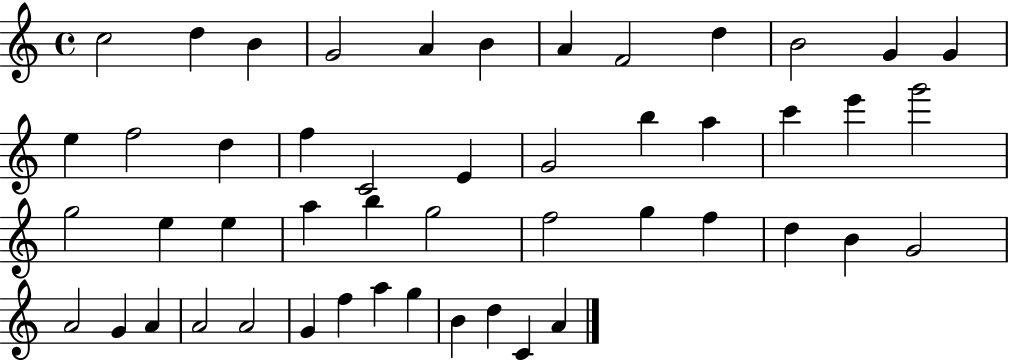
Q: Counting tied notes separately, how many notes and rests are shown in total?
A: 49